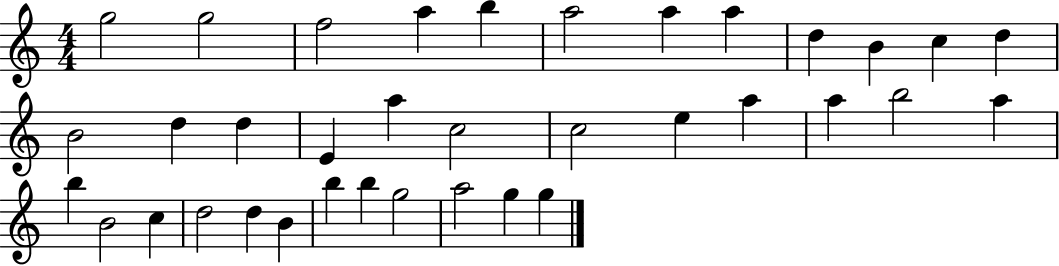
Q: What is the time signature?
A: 4/4